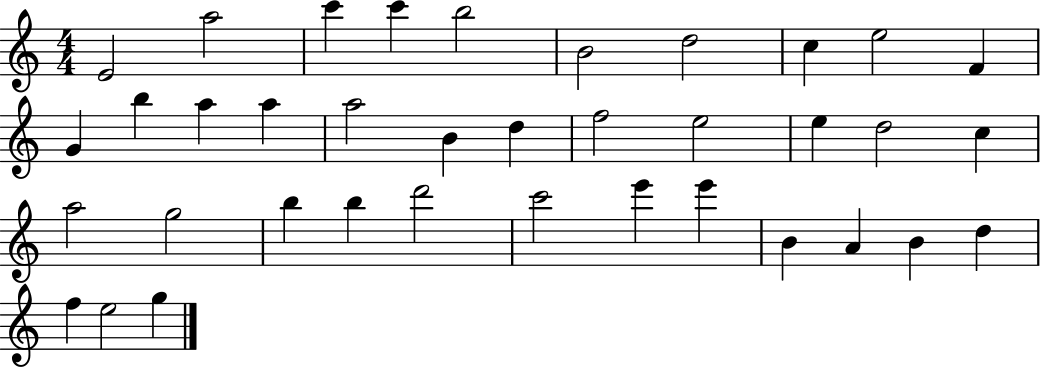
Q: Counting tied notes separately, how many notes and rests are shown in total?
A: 37